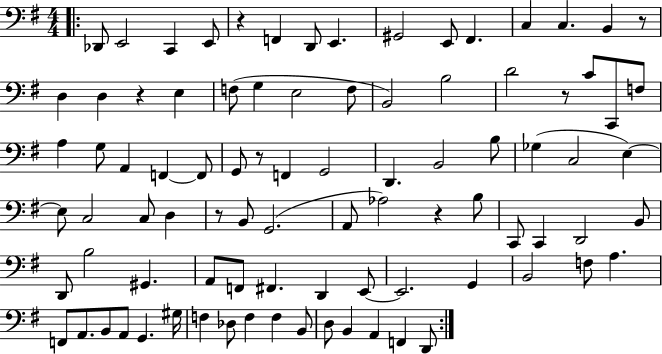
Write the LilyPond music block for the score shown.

{
  \clef bass
  \numericTimeSignature
  \time 4/4
  \key g \major
  \repeat volta 2 { \bar ".|:" des,8 e,2 c,4 e,8 | r4 f,4 d,8 e,4. | gis,2 e,8 fis,4. | c4 c4. b,4 r8 | \break d4 d4 r4 e4 | f8( g4 e2 f8 | b,2) b2 | d'2 r8 c'8 c,8 f8 | \break a4 g8 a,4 f,4~ f,8 | g,8 r8 f,4 g,2 | d,4. b,2 b8 | ges4( c2 e4~) | \break e8 c2 c8 d4 | r8 b,8 g,2.( | a,8 aes2) r4 b8 | c,8 c,4 d,2 b,8 | \break d,8 b2 gis,4. | a,8 f,8 fis,4. d,4 e,8~ | e,2. g,4 | b,2 f8 a4. | \break f,8 a,8. b,8 a,8 g,4. gis16 | f4 des8 f4 f4 b,8 | d8 b,4 a,4 f,4 d,8 | }
}